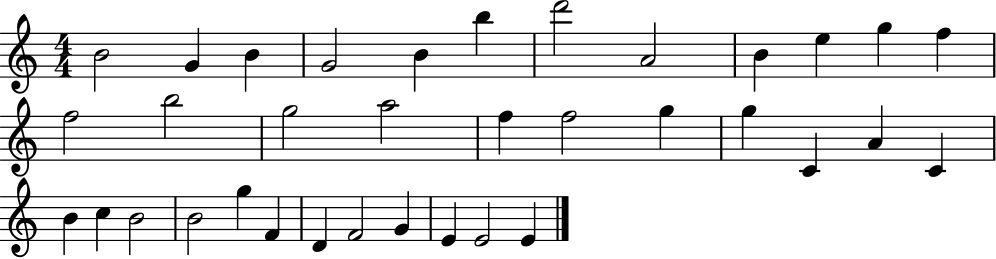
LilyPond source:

{
  \clef treble
  \numericTimeSignature
  \time 4/4
  \key c \major
  b'2 g'4 b'4 | g'2 b'4 b''4 | d'''2 a'2 | b'4 e''4 g''4 f''4 | \break f''2 b''2 | g''2 a''2 | f''4 f''2 g''4 | g''4 c'4 a'4 c'4 | \break b'4 c''4 b'2 | b'2 g''4 f'4 | d'4 f'2 g'4 | e'4 e'2 e'4 | \break \bar "|."
}